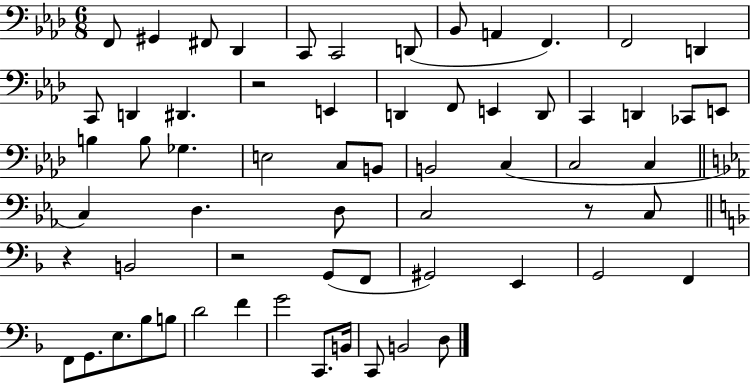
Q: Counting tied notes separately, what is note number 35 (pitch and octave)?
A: C3